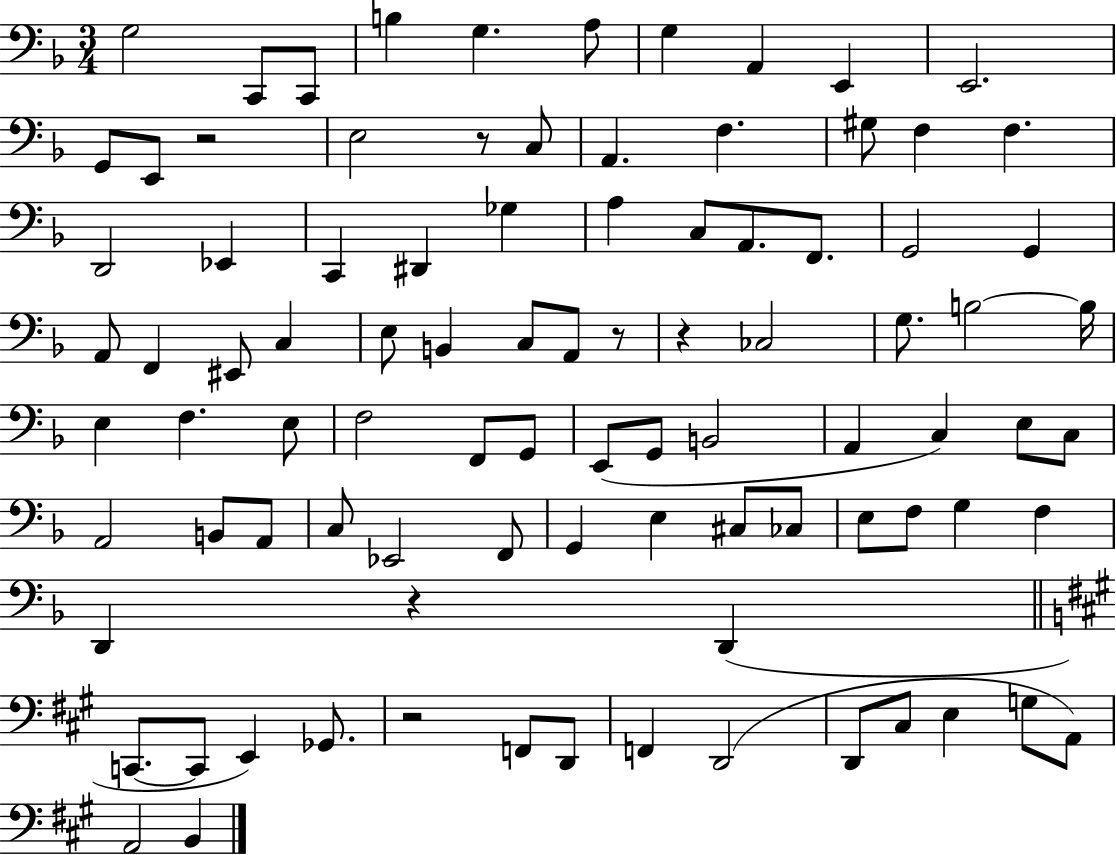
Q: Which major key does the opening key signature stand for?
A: F major